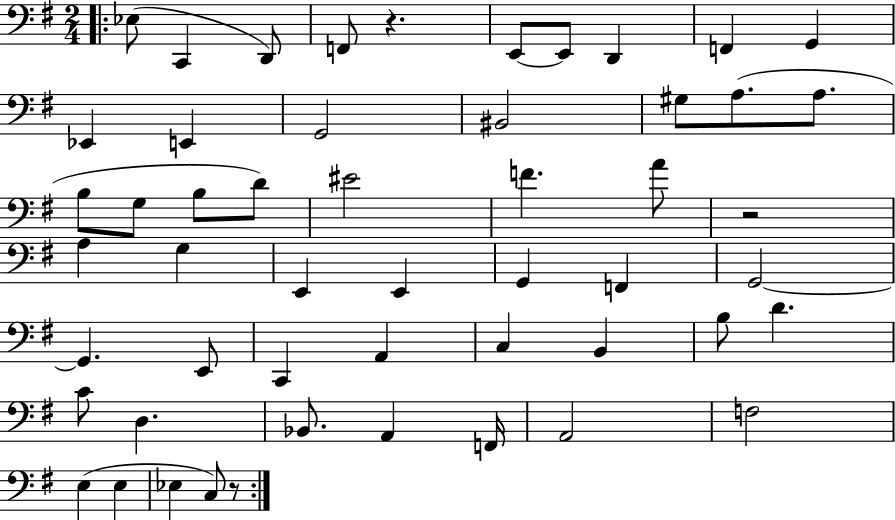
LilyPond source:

{
  \clef bass
  \numericTimeSignature
  \time 2/4
  \key g \major
  \repeat volta 2 { \bar ".|:" ees8( c,4 d,8) | f,8 r4. | e,8~ e,8 d,4 | f,4 g,4 | \break ees,4 e,4 | g,2 | bis,2 | gis8 a8.( a8. | \break b8 g8 b8 d'8) | eis'2 | f'4. a'8 | r2 | \break a4 g4 | e,4 e,4 | g,4 f,4 | g,2~ | \break g,4. e,8 | c,4 a,4 | c4 b,4 | b8 d'4. | \break c'8 d4. | bes,8. a,4 f,16 | a,2 | f2 | \break e4( e4 | ees4 c8) r8 | }
}